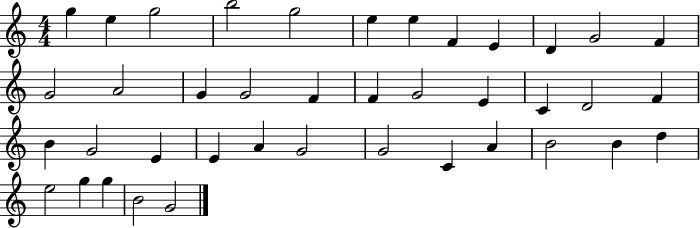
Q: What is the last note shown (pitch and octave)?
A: G4